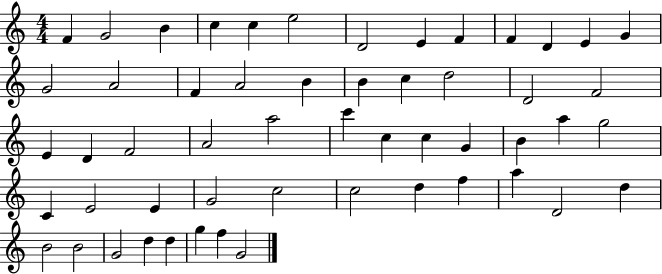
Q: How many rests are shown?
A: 0